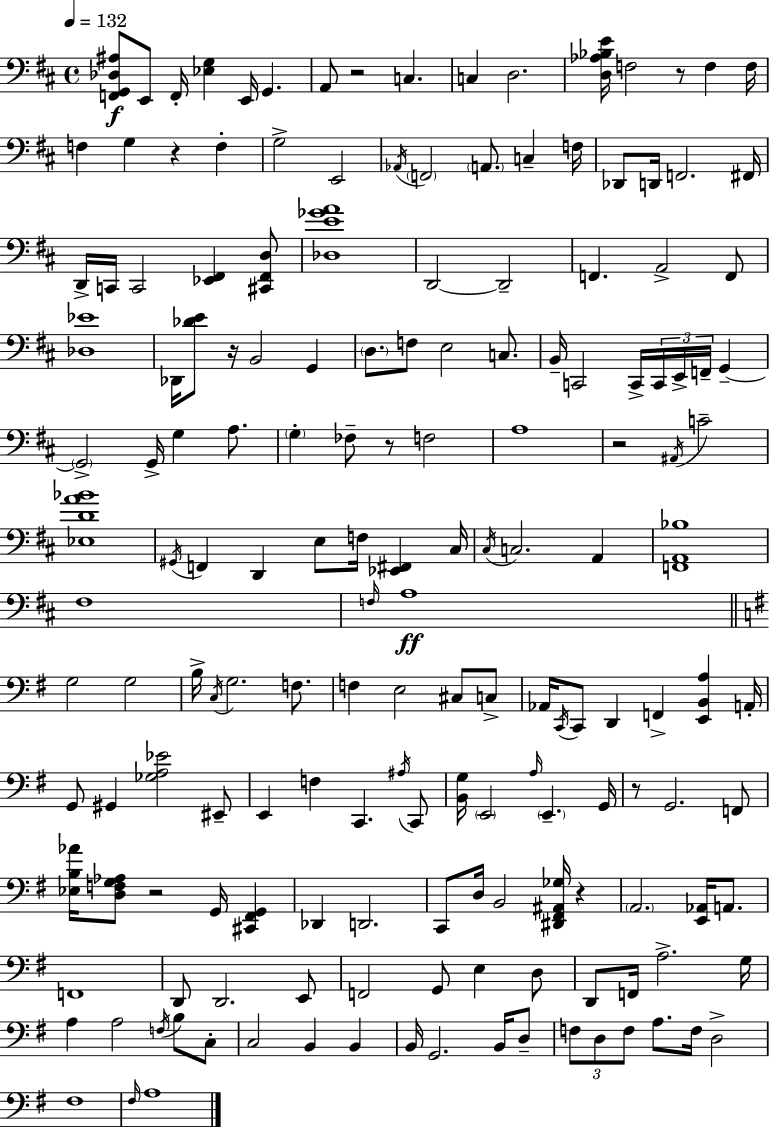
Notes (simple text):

[F2,G2,Db3,A#3]/e E2/e F2/s [Eb3,G3]/q E2/s G2/q. A2/e R/h C3/q. C3/q D3/h. [D3,Ab3,Bb3,E4]/s F3/h R/e F3/q F3/s F3/q G3/q R/q F3/q G3/h E2/h {Ab2/s} F2/h A2/e. C3/q F3/s Db2/e D2/s F2/h. F#2/s D2/s C2/s C2/h [Eb2,F#2]/q [C#2,F#2,D3]/e [Db3,E4,Gb4,A4]/w D2/h D2/h F2/q. A2/h F2/e [Db3,Eb4]/w Db2/s [Db4,E4]/e R/s B2/h G2/q D3/e. F3/e E3/h C3/e. B2/s C2/h C2/s 3(C2/s E2/s F2/s) G2/q G2/h G2/s G3/q A3/e. G3/q Fb3/e R/e F3/h A3/w R/h {A#2/s} C4/h [Eb3,D4,A4,Bb4]/w {G#2/s} F2/q D2/q E3/e F3/s [Eb2,F#2]/q C#3/s {C#3/s} C3/h. A2/q [F2,A2,Bb3]/w F#3/w {F3/s} A3/w G3/h G3/h B3/s {C3/s} G3/h. F3/e. F3/q E3/h C#3/e C3/e Ab2/s {C2/s} C2/e D2/q F2/q [E2,B2,A3]/q A2/s G2/e G#2/q [Gb3,A3,Eb4]/h E#2/e E2/q F3/q C2/q. {A#3/s} C2/e [B2,G3]/s E2/h {A3/s} E2/q. G2/s R/e G2/h. F2/e [Eb3,B3,Ab4]/s [D3,F3,G3,Ab3]/e R/h G2/s [C#2,F#2,G2]/q Db2/q D2/h. C2/e D3/s B2/h [D#2,F#2,A#2,Gb3]/s R/q A2/h. [E2,Ab2]/s A2/e. F2/w D2/e D2/h. E2/e F2/h G2/e E3/q D3/e D2/e F2/s A3/h. G3/s A3/q A3/h {F3/s} B3/e C3/e C3/h B2/q B2/q B2/s G2/h. B2/s D3/e 3(F3/e D3/e F3/e) A3/e. F3/s D3/h F#3/w {F#3/s} A3/w